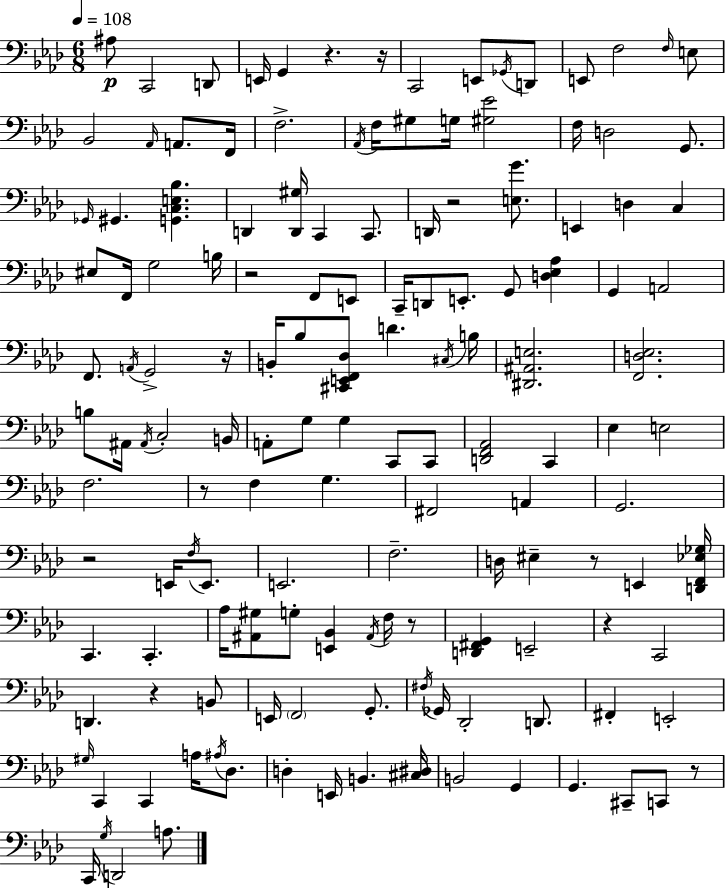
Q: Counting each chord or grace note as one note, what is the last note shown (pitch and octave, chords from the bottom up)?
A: A3